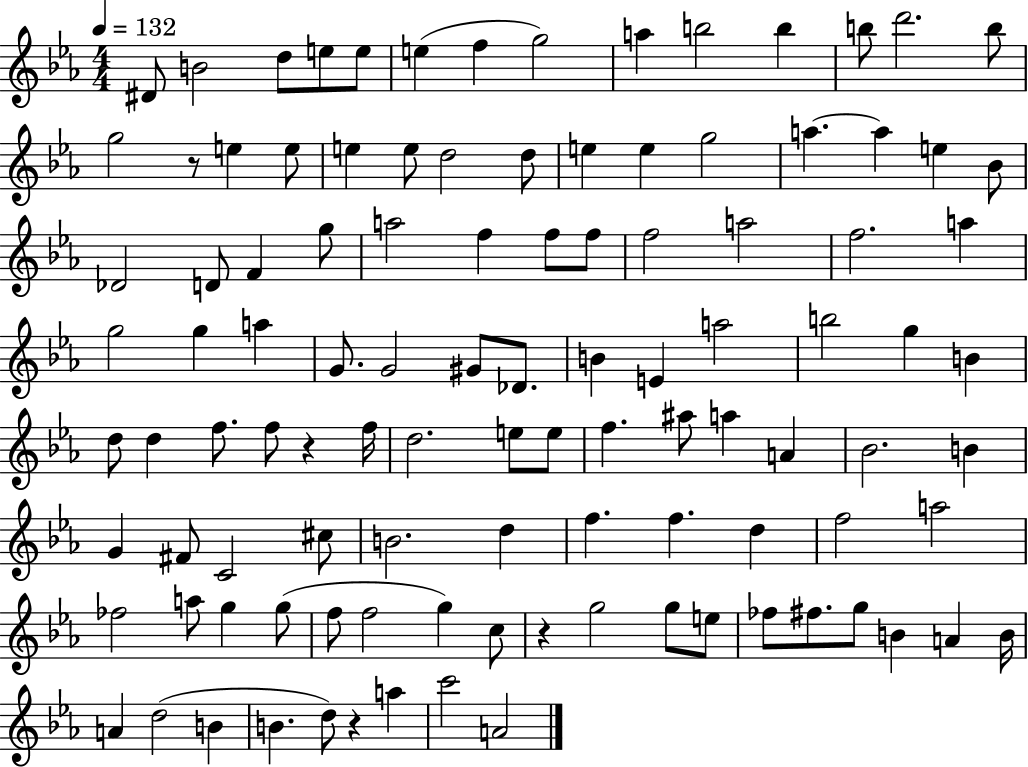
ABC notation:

X:1
T:
M:4/4
L:1/8
Q:1/4=132
K:Eb
^D =B4 =d =e =e | (=e2 f2 g4) | =a2 =b4 =b2 | =b d'6 =b |
g4 z =e2 =e | =e2 =e d4 d | =e2 =e2 g4 | =a3- =a2 =e2 B |
_D4 =D F2 g | =a4 f2 f f | f4 =a4 | f6 =a2 |
g4 g2 =a2 | G3/2 G4 ^G _D3/2 | =B2 =E2 =a4 | =b4 g2 =B2 |
d d2 f3/2 f z2 f/2 | d6 =e =e | f3 ^a =a2 =A2 | B6 =B2 |
G2 ^F C4 ^c | =B6 d2 | f3 f3 d2 | f4 =a4 |
_f4 =a g2 (g | f f4 g2) c | z2 g4 g =e | _f ^f3/2 g =B2 =A2 =B/2 |
=A2 (d4 =B2 | =B3 d) z2 =a2 | c'4 =A4 |]